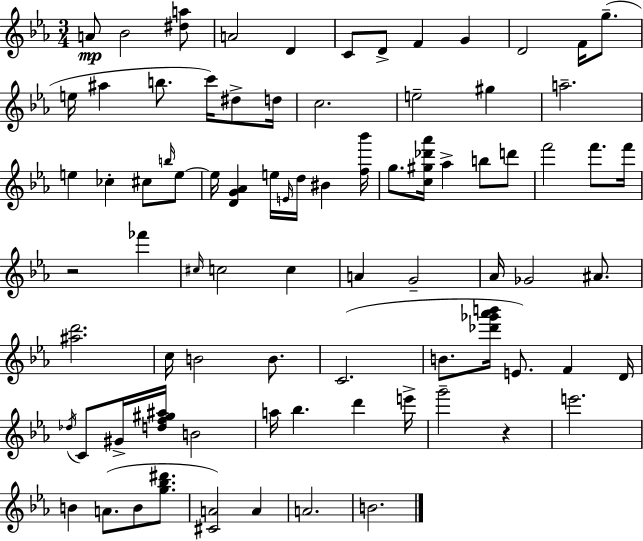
X:1
T:
M:3/4
L:1/8
K:Cm
!mp!=A B4 [^d=a] | =A4 D2 | C !accent!D F2 G2 | D4 F/2 (!tenuto!g3/2 |
=e/2 ^a2 =b3/2 c'/2) !accent!^d =d/2 | c6 | !tenuto!=e4 ^g2 | !tenuto!=a6 |
=e2 ._c2 ^c {=b/2} =e- | =e/2 [DGA]2 =e/2 {=E/2} d/2 ^B2 [f_b']/2 | g3/2 [c^g_d'a']/2 !accent!a2 =b =d' | f'4 f'3/2 f'/2 |
z4 _f'2 | {^c/2} =c4 =c2 | =A2 !tenuto!G4 | A/2 _G4 ^A3/2 |
[^ad']6 | c/2 =B4 =B3/2 | (C6 | =B3/2 [_d'_g'a'=b']/2 =E3/2) F2 =D/2 |
{/_d/2} C !accent!^G/2 [=df^g^a]/2 =B4 | =a/2 b3 d'2 !accent!=e'/2 | !tenuto!g'4 z2 | =e'6 |
=B2 (=A3/2 =B [g_b^d']3/2 | [^C=A]4) =A2 | =A6 | =B6 |]